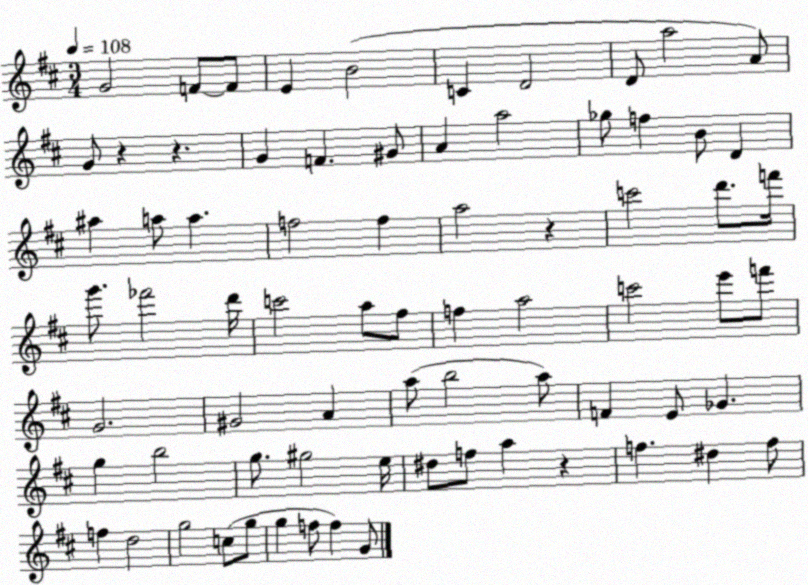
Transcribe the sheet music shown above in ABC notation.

X:1
T:
M:3/4
L:1/8
Q:1/4=108
K:D
G4 =F- =F | E2 (B4 | =C2 D4 | D a4 A) |
G z2 z3 | G2 =F3 ^G | A2 a4 | _g =f2 B D2 |
^a2 =a =a3 | =f4 =f2 | a4 z2 | =c'4 d'3/2 =f'/2 |
g'3/2 _f'4 d'/2 | =c'4 a f | =f2 a4 | =c'4 e' =f' |
G6 | ^G4 A2 | (a b4 a) | =F2 E _G3 |
g2 b4 | g3/2 ^g4 e/2 | ^d =f a2 z2 | =f3 ^d2 =f |
=f2 d4 | g4 (=c g | g2 =f =f2) G |]